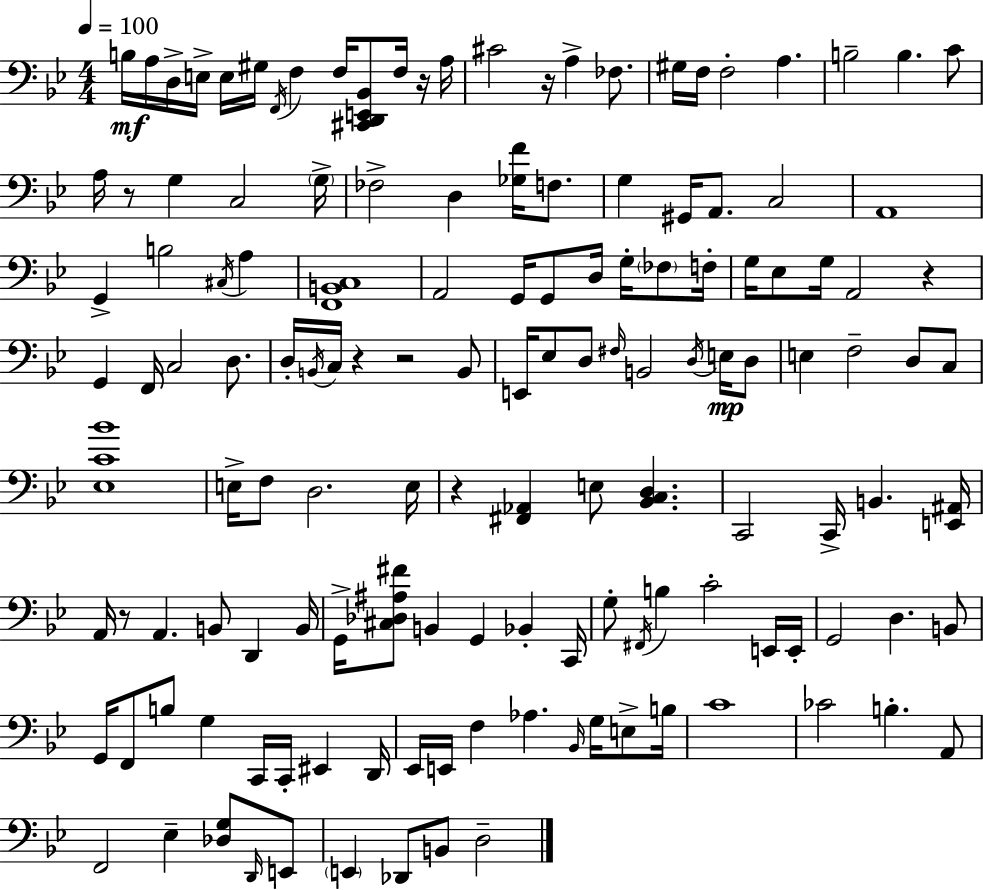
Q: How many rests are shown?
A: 8